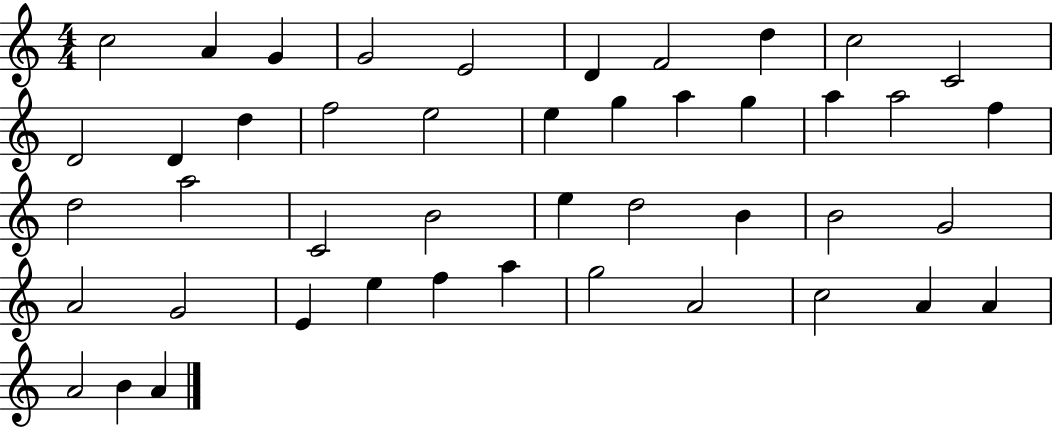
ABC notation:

X:1
T:
M:4/4
L:1/8
K:C
c4 A2 G2 | G4 E4 | D2 F4 d2 | c4 C4 |
D4 D2 d2 | f4 e4 | e2 g2 a2 g2 | a2 a4 f2 |
d4 a4 | C4 B4 | e2 d4 B2 | B4 G4 |
A4 G4 | E2 e2 f2 a2 | g4 A4 | c4 A2 A2 |
A4 B2 A2 |]